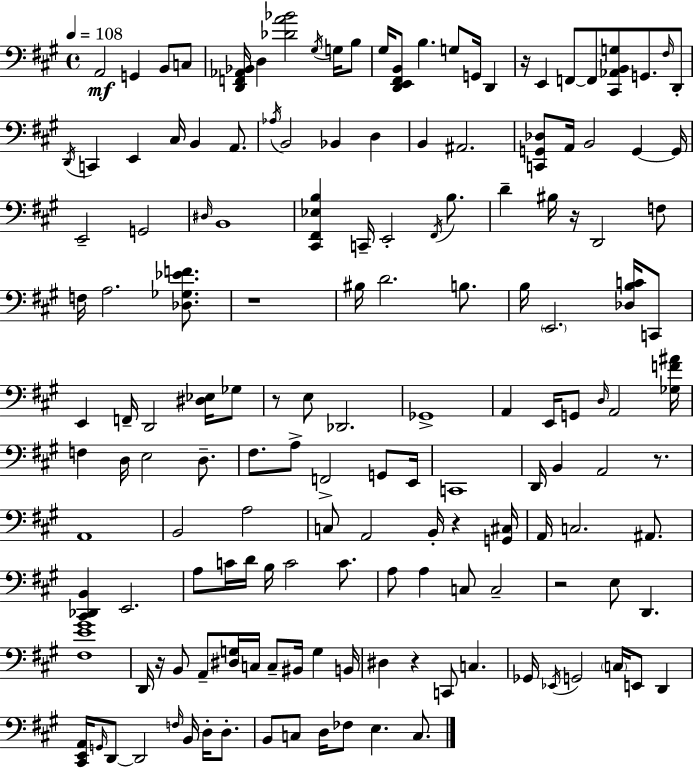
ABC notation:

X:1
T:
M:C
L:1/8
Q:1/4=108
K:A clef=bass
!mf!A,,4 =G,,2 B,, =C, | [D,,=F,,_A,,_B,,]/2 D,2 [_D=A_B]4 {/G,/2} =G,/2 =B, | G,/2 [D,,E,,F,,B,,] B,3 =G, =G,,/2 D,,2 | z/2 E,,2 =F,,- =F,, [C,,_A,,B,,=G,] =G,,3/2 {^F,/2} .D,, |
{/D,,/2} =C,,2 E,,2 ^C,/2 B,,2 A,,3/2 | {/_A,/2} B,,4 _B,,2 D,2 | B,,2 ^A,,6 | [=C,,=G,,_D,] A,,/2 B,,4 =G,,2- =G,,/2 |
!tenuto!E,,4 =G,,4 | {^D,/2} B,,8 | [C,,F,,_E,B,]2 !tenuto!=C,,/2 .=E,,4 {/F,,/2} B,3/2 | !tenuto!D2 ^B,/2 z/2 D,,4 =F, |
=F,/2 A,6 [_D,_G,_E=F]3/2 | z8 | ^B,/2 D6 =B,3/2 | B,/2 E,,6 [_D,B,=C]/2 =C,, |
E,,2 !tenuto!=F,,/2 D,,4 [^D,_E,]/2 _G, | z E, _D,,6 | !accent!_G,,8 | A,,2 E,,/2 =G,, {D,/2} A,,4 [_G,=F^A]/2 |
=F,2 D,/2 E,4 !tenuto!D,3/2 | F,3/2 !accent!A, !accent!=F,,4 =G,, E,,/2 | =C,,8 | D,,/2 B,,2 A,,4 z3/2 |
A,,8 | B,,4 A,4 | =C, A,,4 .B,,/2 z2 [=G,,^C,]/2 | A,,/2 =C,6 ^A,,3/2 |
[C,,_D,,B,,]2 E,,6 | A, =C/2 D/2 B,/2 =C4 =C3/2 | A, A,2 =C, !tenuto!=C,4 | z4 E, D,,3 |
[F,EG]8 | D,,/2 z/2 B,, !tenuto!A,, [^D,=G,]/2 =C,/2 !tenuto!=C, ^B,,/2 =G,2 =B,,/2 | ^D,2 z2 =C,, =C,3 | _G,,/2 {/_E,,/2} =G,,4 =C,/2 =E,, D,,2 |
[C,,E,,A,,]/2 {=G,,/2} D,,- D,,4 {=F,/2} B,,/2 .D,/2 .D,3/2 | B,, =C, D,/2 _F, E,3 =C,3/2 |]